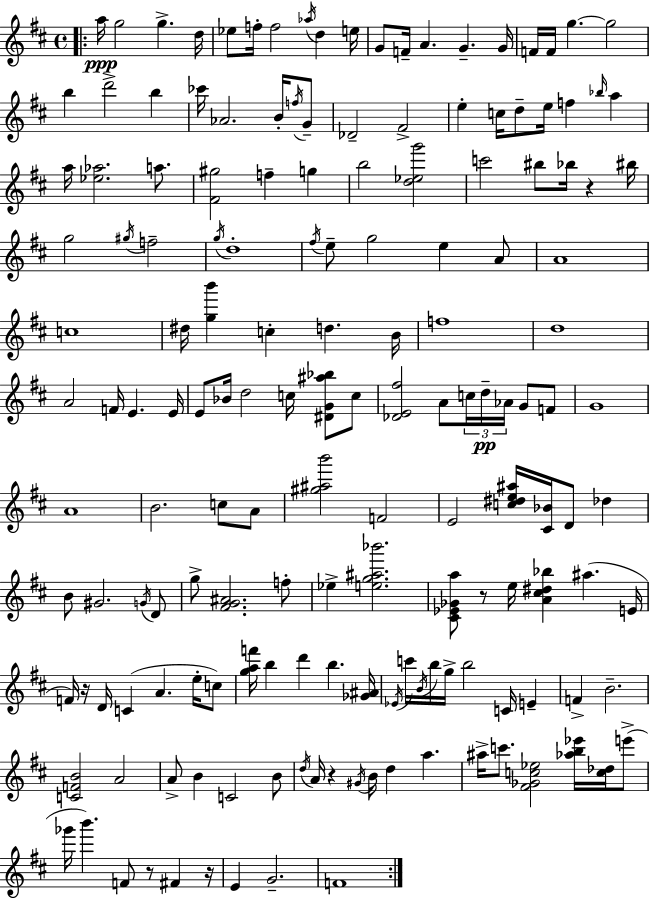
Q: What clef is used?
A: treble